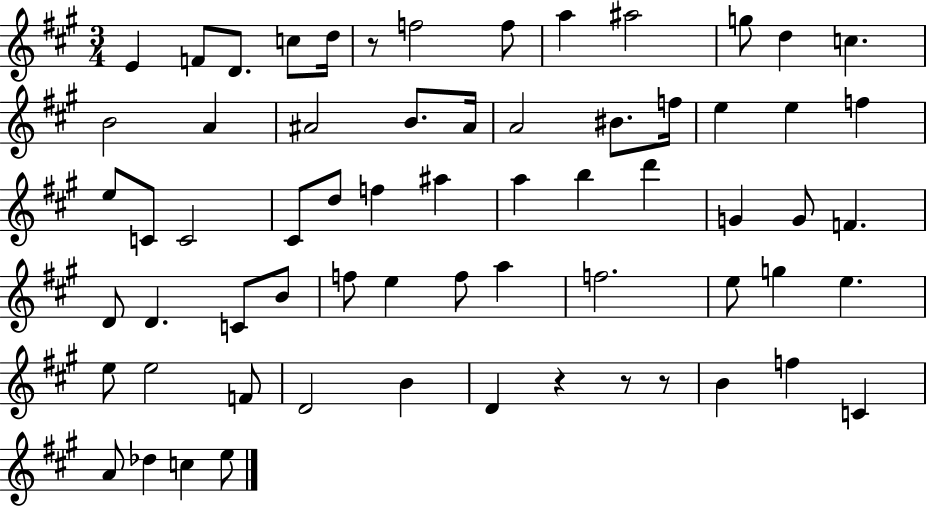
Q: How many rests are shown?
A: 4